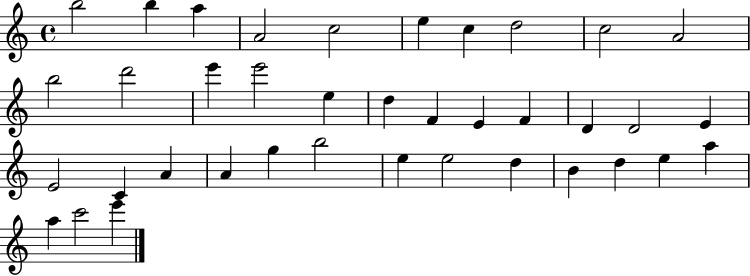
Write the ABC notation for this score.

X:1
T:
M:C
L:1/8
K:C
b4 b2 a2 | A4 c4 | e2 c2 d4 | c4 A4 |
b4 d'4 | e'2 e'4 e2 | d2 F2 E2 F2 | D2 D4 E2 |
E4 C2 A2 | A2 g2 b4 | e2 e4 d2 | B2 d2 e2 a2 |
a2 c'4 e'2 |]